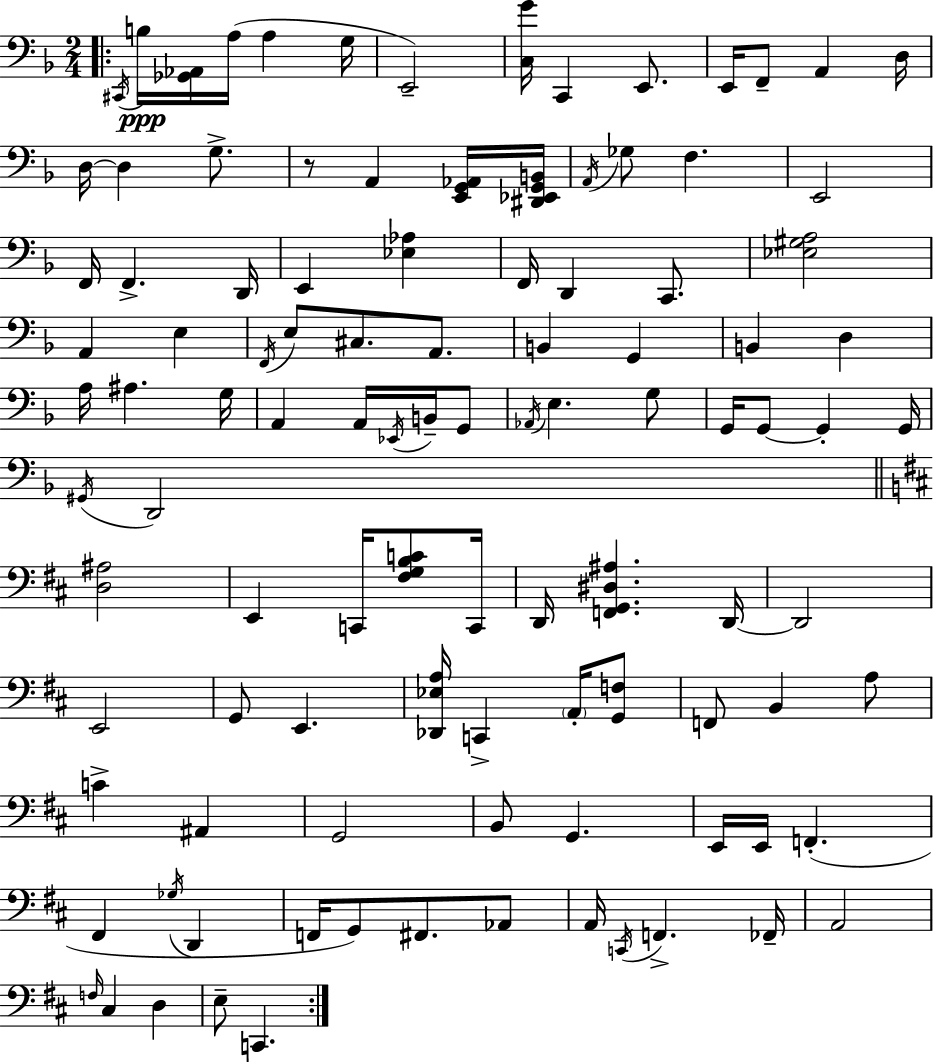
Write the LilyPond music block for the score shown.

{
  \clef bass
  \numericTimeSignature
  \time 2/4
  \key f \major
  \repeat volta 2 { \bar ".|:" \acciaccatura { cis,16 }\ppp b16 <ges, aes,>16 a16( a4 g16 | e,2--) | <c g'>16 c,4 e,8. | e,16 f,8-- a,4 d16 | \break d16~ d4 g8.-> | r8 a,4 <e, g, aes,>16 <dis, ees, g, b,>16 | \acciaccatura { a,16 } ges8 f4. | e,2 | \break f,16 f,4.-> d,16 | e,4 <ees aes>4 | f,16 d,4 c,8. | <ees gis a>2 | \break a,4 e4 | \acciaccatura { f,16 } e8 cis8. a,8. | b,4 g,4 | b,4 d4 | \break a16 ais4. g16 | a,4 a,16 \acciaccatura { ees,16 } b,16-- g,8 | \acciaccatura { aes,16 } e4. g8 | g,16 g,8~ g,4-. g,16 | \break \acciaccatura { gis,16 } d,2 | \bar "||" \break \key b \minor <d ais>2 | e,4 c,16 <fis g b c'>8 c,16 | d,16 <f, g, dis ais>4. d,16~ | d,2 | \break e,2 | g,8 e,4. | <des, ees a>16 c,4-> \parenthesize a,16-. <g, f>8 | f,8 b,4 a8 | \break c'4-> ais,4 | g,2 | b,8 g,4. | e,16 e,16 f,4.-.( | \break fis,4 \acciaccatura { ges16 } d,4 | f,16 g,8) fis,8. aes,8 | a,16 \acciaccatura { c,16 } f,4.-> fes,16-- | a,2 | \break \grace { f16 } cis4 d4 | e8-- c,4. | }
}